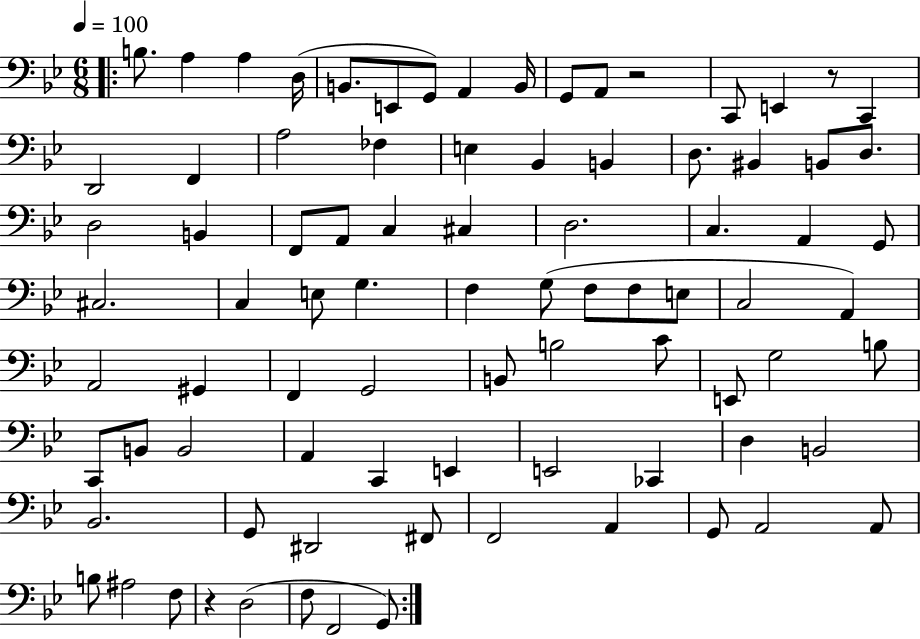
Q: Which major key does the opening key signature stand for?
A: Bb major